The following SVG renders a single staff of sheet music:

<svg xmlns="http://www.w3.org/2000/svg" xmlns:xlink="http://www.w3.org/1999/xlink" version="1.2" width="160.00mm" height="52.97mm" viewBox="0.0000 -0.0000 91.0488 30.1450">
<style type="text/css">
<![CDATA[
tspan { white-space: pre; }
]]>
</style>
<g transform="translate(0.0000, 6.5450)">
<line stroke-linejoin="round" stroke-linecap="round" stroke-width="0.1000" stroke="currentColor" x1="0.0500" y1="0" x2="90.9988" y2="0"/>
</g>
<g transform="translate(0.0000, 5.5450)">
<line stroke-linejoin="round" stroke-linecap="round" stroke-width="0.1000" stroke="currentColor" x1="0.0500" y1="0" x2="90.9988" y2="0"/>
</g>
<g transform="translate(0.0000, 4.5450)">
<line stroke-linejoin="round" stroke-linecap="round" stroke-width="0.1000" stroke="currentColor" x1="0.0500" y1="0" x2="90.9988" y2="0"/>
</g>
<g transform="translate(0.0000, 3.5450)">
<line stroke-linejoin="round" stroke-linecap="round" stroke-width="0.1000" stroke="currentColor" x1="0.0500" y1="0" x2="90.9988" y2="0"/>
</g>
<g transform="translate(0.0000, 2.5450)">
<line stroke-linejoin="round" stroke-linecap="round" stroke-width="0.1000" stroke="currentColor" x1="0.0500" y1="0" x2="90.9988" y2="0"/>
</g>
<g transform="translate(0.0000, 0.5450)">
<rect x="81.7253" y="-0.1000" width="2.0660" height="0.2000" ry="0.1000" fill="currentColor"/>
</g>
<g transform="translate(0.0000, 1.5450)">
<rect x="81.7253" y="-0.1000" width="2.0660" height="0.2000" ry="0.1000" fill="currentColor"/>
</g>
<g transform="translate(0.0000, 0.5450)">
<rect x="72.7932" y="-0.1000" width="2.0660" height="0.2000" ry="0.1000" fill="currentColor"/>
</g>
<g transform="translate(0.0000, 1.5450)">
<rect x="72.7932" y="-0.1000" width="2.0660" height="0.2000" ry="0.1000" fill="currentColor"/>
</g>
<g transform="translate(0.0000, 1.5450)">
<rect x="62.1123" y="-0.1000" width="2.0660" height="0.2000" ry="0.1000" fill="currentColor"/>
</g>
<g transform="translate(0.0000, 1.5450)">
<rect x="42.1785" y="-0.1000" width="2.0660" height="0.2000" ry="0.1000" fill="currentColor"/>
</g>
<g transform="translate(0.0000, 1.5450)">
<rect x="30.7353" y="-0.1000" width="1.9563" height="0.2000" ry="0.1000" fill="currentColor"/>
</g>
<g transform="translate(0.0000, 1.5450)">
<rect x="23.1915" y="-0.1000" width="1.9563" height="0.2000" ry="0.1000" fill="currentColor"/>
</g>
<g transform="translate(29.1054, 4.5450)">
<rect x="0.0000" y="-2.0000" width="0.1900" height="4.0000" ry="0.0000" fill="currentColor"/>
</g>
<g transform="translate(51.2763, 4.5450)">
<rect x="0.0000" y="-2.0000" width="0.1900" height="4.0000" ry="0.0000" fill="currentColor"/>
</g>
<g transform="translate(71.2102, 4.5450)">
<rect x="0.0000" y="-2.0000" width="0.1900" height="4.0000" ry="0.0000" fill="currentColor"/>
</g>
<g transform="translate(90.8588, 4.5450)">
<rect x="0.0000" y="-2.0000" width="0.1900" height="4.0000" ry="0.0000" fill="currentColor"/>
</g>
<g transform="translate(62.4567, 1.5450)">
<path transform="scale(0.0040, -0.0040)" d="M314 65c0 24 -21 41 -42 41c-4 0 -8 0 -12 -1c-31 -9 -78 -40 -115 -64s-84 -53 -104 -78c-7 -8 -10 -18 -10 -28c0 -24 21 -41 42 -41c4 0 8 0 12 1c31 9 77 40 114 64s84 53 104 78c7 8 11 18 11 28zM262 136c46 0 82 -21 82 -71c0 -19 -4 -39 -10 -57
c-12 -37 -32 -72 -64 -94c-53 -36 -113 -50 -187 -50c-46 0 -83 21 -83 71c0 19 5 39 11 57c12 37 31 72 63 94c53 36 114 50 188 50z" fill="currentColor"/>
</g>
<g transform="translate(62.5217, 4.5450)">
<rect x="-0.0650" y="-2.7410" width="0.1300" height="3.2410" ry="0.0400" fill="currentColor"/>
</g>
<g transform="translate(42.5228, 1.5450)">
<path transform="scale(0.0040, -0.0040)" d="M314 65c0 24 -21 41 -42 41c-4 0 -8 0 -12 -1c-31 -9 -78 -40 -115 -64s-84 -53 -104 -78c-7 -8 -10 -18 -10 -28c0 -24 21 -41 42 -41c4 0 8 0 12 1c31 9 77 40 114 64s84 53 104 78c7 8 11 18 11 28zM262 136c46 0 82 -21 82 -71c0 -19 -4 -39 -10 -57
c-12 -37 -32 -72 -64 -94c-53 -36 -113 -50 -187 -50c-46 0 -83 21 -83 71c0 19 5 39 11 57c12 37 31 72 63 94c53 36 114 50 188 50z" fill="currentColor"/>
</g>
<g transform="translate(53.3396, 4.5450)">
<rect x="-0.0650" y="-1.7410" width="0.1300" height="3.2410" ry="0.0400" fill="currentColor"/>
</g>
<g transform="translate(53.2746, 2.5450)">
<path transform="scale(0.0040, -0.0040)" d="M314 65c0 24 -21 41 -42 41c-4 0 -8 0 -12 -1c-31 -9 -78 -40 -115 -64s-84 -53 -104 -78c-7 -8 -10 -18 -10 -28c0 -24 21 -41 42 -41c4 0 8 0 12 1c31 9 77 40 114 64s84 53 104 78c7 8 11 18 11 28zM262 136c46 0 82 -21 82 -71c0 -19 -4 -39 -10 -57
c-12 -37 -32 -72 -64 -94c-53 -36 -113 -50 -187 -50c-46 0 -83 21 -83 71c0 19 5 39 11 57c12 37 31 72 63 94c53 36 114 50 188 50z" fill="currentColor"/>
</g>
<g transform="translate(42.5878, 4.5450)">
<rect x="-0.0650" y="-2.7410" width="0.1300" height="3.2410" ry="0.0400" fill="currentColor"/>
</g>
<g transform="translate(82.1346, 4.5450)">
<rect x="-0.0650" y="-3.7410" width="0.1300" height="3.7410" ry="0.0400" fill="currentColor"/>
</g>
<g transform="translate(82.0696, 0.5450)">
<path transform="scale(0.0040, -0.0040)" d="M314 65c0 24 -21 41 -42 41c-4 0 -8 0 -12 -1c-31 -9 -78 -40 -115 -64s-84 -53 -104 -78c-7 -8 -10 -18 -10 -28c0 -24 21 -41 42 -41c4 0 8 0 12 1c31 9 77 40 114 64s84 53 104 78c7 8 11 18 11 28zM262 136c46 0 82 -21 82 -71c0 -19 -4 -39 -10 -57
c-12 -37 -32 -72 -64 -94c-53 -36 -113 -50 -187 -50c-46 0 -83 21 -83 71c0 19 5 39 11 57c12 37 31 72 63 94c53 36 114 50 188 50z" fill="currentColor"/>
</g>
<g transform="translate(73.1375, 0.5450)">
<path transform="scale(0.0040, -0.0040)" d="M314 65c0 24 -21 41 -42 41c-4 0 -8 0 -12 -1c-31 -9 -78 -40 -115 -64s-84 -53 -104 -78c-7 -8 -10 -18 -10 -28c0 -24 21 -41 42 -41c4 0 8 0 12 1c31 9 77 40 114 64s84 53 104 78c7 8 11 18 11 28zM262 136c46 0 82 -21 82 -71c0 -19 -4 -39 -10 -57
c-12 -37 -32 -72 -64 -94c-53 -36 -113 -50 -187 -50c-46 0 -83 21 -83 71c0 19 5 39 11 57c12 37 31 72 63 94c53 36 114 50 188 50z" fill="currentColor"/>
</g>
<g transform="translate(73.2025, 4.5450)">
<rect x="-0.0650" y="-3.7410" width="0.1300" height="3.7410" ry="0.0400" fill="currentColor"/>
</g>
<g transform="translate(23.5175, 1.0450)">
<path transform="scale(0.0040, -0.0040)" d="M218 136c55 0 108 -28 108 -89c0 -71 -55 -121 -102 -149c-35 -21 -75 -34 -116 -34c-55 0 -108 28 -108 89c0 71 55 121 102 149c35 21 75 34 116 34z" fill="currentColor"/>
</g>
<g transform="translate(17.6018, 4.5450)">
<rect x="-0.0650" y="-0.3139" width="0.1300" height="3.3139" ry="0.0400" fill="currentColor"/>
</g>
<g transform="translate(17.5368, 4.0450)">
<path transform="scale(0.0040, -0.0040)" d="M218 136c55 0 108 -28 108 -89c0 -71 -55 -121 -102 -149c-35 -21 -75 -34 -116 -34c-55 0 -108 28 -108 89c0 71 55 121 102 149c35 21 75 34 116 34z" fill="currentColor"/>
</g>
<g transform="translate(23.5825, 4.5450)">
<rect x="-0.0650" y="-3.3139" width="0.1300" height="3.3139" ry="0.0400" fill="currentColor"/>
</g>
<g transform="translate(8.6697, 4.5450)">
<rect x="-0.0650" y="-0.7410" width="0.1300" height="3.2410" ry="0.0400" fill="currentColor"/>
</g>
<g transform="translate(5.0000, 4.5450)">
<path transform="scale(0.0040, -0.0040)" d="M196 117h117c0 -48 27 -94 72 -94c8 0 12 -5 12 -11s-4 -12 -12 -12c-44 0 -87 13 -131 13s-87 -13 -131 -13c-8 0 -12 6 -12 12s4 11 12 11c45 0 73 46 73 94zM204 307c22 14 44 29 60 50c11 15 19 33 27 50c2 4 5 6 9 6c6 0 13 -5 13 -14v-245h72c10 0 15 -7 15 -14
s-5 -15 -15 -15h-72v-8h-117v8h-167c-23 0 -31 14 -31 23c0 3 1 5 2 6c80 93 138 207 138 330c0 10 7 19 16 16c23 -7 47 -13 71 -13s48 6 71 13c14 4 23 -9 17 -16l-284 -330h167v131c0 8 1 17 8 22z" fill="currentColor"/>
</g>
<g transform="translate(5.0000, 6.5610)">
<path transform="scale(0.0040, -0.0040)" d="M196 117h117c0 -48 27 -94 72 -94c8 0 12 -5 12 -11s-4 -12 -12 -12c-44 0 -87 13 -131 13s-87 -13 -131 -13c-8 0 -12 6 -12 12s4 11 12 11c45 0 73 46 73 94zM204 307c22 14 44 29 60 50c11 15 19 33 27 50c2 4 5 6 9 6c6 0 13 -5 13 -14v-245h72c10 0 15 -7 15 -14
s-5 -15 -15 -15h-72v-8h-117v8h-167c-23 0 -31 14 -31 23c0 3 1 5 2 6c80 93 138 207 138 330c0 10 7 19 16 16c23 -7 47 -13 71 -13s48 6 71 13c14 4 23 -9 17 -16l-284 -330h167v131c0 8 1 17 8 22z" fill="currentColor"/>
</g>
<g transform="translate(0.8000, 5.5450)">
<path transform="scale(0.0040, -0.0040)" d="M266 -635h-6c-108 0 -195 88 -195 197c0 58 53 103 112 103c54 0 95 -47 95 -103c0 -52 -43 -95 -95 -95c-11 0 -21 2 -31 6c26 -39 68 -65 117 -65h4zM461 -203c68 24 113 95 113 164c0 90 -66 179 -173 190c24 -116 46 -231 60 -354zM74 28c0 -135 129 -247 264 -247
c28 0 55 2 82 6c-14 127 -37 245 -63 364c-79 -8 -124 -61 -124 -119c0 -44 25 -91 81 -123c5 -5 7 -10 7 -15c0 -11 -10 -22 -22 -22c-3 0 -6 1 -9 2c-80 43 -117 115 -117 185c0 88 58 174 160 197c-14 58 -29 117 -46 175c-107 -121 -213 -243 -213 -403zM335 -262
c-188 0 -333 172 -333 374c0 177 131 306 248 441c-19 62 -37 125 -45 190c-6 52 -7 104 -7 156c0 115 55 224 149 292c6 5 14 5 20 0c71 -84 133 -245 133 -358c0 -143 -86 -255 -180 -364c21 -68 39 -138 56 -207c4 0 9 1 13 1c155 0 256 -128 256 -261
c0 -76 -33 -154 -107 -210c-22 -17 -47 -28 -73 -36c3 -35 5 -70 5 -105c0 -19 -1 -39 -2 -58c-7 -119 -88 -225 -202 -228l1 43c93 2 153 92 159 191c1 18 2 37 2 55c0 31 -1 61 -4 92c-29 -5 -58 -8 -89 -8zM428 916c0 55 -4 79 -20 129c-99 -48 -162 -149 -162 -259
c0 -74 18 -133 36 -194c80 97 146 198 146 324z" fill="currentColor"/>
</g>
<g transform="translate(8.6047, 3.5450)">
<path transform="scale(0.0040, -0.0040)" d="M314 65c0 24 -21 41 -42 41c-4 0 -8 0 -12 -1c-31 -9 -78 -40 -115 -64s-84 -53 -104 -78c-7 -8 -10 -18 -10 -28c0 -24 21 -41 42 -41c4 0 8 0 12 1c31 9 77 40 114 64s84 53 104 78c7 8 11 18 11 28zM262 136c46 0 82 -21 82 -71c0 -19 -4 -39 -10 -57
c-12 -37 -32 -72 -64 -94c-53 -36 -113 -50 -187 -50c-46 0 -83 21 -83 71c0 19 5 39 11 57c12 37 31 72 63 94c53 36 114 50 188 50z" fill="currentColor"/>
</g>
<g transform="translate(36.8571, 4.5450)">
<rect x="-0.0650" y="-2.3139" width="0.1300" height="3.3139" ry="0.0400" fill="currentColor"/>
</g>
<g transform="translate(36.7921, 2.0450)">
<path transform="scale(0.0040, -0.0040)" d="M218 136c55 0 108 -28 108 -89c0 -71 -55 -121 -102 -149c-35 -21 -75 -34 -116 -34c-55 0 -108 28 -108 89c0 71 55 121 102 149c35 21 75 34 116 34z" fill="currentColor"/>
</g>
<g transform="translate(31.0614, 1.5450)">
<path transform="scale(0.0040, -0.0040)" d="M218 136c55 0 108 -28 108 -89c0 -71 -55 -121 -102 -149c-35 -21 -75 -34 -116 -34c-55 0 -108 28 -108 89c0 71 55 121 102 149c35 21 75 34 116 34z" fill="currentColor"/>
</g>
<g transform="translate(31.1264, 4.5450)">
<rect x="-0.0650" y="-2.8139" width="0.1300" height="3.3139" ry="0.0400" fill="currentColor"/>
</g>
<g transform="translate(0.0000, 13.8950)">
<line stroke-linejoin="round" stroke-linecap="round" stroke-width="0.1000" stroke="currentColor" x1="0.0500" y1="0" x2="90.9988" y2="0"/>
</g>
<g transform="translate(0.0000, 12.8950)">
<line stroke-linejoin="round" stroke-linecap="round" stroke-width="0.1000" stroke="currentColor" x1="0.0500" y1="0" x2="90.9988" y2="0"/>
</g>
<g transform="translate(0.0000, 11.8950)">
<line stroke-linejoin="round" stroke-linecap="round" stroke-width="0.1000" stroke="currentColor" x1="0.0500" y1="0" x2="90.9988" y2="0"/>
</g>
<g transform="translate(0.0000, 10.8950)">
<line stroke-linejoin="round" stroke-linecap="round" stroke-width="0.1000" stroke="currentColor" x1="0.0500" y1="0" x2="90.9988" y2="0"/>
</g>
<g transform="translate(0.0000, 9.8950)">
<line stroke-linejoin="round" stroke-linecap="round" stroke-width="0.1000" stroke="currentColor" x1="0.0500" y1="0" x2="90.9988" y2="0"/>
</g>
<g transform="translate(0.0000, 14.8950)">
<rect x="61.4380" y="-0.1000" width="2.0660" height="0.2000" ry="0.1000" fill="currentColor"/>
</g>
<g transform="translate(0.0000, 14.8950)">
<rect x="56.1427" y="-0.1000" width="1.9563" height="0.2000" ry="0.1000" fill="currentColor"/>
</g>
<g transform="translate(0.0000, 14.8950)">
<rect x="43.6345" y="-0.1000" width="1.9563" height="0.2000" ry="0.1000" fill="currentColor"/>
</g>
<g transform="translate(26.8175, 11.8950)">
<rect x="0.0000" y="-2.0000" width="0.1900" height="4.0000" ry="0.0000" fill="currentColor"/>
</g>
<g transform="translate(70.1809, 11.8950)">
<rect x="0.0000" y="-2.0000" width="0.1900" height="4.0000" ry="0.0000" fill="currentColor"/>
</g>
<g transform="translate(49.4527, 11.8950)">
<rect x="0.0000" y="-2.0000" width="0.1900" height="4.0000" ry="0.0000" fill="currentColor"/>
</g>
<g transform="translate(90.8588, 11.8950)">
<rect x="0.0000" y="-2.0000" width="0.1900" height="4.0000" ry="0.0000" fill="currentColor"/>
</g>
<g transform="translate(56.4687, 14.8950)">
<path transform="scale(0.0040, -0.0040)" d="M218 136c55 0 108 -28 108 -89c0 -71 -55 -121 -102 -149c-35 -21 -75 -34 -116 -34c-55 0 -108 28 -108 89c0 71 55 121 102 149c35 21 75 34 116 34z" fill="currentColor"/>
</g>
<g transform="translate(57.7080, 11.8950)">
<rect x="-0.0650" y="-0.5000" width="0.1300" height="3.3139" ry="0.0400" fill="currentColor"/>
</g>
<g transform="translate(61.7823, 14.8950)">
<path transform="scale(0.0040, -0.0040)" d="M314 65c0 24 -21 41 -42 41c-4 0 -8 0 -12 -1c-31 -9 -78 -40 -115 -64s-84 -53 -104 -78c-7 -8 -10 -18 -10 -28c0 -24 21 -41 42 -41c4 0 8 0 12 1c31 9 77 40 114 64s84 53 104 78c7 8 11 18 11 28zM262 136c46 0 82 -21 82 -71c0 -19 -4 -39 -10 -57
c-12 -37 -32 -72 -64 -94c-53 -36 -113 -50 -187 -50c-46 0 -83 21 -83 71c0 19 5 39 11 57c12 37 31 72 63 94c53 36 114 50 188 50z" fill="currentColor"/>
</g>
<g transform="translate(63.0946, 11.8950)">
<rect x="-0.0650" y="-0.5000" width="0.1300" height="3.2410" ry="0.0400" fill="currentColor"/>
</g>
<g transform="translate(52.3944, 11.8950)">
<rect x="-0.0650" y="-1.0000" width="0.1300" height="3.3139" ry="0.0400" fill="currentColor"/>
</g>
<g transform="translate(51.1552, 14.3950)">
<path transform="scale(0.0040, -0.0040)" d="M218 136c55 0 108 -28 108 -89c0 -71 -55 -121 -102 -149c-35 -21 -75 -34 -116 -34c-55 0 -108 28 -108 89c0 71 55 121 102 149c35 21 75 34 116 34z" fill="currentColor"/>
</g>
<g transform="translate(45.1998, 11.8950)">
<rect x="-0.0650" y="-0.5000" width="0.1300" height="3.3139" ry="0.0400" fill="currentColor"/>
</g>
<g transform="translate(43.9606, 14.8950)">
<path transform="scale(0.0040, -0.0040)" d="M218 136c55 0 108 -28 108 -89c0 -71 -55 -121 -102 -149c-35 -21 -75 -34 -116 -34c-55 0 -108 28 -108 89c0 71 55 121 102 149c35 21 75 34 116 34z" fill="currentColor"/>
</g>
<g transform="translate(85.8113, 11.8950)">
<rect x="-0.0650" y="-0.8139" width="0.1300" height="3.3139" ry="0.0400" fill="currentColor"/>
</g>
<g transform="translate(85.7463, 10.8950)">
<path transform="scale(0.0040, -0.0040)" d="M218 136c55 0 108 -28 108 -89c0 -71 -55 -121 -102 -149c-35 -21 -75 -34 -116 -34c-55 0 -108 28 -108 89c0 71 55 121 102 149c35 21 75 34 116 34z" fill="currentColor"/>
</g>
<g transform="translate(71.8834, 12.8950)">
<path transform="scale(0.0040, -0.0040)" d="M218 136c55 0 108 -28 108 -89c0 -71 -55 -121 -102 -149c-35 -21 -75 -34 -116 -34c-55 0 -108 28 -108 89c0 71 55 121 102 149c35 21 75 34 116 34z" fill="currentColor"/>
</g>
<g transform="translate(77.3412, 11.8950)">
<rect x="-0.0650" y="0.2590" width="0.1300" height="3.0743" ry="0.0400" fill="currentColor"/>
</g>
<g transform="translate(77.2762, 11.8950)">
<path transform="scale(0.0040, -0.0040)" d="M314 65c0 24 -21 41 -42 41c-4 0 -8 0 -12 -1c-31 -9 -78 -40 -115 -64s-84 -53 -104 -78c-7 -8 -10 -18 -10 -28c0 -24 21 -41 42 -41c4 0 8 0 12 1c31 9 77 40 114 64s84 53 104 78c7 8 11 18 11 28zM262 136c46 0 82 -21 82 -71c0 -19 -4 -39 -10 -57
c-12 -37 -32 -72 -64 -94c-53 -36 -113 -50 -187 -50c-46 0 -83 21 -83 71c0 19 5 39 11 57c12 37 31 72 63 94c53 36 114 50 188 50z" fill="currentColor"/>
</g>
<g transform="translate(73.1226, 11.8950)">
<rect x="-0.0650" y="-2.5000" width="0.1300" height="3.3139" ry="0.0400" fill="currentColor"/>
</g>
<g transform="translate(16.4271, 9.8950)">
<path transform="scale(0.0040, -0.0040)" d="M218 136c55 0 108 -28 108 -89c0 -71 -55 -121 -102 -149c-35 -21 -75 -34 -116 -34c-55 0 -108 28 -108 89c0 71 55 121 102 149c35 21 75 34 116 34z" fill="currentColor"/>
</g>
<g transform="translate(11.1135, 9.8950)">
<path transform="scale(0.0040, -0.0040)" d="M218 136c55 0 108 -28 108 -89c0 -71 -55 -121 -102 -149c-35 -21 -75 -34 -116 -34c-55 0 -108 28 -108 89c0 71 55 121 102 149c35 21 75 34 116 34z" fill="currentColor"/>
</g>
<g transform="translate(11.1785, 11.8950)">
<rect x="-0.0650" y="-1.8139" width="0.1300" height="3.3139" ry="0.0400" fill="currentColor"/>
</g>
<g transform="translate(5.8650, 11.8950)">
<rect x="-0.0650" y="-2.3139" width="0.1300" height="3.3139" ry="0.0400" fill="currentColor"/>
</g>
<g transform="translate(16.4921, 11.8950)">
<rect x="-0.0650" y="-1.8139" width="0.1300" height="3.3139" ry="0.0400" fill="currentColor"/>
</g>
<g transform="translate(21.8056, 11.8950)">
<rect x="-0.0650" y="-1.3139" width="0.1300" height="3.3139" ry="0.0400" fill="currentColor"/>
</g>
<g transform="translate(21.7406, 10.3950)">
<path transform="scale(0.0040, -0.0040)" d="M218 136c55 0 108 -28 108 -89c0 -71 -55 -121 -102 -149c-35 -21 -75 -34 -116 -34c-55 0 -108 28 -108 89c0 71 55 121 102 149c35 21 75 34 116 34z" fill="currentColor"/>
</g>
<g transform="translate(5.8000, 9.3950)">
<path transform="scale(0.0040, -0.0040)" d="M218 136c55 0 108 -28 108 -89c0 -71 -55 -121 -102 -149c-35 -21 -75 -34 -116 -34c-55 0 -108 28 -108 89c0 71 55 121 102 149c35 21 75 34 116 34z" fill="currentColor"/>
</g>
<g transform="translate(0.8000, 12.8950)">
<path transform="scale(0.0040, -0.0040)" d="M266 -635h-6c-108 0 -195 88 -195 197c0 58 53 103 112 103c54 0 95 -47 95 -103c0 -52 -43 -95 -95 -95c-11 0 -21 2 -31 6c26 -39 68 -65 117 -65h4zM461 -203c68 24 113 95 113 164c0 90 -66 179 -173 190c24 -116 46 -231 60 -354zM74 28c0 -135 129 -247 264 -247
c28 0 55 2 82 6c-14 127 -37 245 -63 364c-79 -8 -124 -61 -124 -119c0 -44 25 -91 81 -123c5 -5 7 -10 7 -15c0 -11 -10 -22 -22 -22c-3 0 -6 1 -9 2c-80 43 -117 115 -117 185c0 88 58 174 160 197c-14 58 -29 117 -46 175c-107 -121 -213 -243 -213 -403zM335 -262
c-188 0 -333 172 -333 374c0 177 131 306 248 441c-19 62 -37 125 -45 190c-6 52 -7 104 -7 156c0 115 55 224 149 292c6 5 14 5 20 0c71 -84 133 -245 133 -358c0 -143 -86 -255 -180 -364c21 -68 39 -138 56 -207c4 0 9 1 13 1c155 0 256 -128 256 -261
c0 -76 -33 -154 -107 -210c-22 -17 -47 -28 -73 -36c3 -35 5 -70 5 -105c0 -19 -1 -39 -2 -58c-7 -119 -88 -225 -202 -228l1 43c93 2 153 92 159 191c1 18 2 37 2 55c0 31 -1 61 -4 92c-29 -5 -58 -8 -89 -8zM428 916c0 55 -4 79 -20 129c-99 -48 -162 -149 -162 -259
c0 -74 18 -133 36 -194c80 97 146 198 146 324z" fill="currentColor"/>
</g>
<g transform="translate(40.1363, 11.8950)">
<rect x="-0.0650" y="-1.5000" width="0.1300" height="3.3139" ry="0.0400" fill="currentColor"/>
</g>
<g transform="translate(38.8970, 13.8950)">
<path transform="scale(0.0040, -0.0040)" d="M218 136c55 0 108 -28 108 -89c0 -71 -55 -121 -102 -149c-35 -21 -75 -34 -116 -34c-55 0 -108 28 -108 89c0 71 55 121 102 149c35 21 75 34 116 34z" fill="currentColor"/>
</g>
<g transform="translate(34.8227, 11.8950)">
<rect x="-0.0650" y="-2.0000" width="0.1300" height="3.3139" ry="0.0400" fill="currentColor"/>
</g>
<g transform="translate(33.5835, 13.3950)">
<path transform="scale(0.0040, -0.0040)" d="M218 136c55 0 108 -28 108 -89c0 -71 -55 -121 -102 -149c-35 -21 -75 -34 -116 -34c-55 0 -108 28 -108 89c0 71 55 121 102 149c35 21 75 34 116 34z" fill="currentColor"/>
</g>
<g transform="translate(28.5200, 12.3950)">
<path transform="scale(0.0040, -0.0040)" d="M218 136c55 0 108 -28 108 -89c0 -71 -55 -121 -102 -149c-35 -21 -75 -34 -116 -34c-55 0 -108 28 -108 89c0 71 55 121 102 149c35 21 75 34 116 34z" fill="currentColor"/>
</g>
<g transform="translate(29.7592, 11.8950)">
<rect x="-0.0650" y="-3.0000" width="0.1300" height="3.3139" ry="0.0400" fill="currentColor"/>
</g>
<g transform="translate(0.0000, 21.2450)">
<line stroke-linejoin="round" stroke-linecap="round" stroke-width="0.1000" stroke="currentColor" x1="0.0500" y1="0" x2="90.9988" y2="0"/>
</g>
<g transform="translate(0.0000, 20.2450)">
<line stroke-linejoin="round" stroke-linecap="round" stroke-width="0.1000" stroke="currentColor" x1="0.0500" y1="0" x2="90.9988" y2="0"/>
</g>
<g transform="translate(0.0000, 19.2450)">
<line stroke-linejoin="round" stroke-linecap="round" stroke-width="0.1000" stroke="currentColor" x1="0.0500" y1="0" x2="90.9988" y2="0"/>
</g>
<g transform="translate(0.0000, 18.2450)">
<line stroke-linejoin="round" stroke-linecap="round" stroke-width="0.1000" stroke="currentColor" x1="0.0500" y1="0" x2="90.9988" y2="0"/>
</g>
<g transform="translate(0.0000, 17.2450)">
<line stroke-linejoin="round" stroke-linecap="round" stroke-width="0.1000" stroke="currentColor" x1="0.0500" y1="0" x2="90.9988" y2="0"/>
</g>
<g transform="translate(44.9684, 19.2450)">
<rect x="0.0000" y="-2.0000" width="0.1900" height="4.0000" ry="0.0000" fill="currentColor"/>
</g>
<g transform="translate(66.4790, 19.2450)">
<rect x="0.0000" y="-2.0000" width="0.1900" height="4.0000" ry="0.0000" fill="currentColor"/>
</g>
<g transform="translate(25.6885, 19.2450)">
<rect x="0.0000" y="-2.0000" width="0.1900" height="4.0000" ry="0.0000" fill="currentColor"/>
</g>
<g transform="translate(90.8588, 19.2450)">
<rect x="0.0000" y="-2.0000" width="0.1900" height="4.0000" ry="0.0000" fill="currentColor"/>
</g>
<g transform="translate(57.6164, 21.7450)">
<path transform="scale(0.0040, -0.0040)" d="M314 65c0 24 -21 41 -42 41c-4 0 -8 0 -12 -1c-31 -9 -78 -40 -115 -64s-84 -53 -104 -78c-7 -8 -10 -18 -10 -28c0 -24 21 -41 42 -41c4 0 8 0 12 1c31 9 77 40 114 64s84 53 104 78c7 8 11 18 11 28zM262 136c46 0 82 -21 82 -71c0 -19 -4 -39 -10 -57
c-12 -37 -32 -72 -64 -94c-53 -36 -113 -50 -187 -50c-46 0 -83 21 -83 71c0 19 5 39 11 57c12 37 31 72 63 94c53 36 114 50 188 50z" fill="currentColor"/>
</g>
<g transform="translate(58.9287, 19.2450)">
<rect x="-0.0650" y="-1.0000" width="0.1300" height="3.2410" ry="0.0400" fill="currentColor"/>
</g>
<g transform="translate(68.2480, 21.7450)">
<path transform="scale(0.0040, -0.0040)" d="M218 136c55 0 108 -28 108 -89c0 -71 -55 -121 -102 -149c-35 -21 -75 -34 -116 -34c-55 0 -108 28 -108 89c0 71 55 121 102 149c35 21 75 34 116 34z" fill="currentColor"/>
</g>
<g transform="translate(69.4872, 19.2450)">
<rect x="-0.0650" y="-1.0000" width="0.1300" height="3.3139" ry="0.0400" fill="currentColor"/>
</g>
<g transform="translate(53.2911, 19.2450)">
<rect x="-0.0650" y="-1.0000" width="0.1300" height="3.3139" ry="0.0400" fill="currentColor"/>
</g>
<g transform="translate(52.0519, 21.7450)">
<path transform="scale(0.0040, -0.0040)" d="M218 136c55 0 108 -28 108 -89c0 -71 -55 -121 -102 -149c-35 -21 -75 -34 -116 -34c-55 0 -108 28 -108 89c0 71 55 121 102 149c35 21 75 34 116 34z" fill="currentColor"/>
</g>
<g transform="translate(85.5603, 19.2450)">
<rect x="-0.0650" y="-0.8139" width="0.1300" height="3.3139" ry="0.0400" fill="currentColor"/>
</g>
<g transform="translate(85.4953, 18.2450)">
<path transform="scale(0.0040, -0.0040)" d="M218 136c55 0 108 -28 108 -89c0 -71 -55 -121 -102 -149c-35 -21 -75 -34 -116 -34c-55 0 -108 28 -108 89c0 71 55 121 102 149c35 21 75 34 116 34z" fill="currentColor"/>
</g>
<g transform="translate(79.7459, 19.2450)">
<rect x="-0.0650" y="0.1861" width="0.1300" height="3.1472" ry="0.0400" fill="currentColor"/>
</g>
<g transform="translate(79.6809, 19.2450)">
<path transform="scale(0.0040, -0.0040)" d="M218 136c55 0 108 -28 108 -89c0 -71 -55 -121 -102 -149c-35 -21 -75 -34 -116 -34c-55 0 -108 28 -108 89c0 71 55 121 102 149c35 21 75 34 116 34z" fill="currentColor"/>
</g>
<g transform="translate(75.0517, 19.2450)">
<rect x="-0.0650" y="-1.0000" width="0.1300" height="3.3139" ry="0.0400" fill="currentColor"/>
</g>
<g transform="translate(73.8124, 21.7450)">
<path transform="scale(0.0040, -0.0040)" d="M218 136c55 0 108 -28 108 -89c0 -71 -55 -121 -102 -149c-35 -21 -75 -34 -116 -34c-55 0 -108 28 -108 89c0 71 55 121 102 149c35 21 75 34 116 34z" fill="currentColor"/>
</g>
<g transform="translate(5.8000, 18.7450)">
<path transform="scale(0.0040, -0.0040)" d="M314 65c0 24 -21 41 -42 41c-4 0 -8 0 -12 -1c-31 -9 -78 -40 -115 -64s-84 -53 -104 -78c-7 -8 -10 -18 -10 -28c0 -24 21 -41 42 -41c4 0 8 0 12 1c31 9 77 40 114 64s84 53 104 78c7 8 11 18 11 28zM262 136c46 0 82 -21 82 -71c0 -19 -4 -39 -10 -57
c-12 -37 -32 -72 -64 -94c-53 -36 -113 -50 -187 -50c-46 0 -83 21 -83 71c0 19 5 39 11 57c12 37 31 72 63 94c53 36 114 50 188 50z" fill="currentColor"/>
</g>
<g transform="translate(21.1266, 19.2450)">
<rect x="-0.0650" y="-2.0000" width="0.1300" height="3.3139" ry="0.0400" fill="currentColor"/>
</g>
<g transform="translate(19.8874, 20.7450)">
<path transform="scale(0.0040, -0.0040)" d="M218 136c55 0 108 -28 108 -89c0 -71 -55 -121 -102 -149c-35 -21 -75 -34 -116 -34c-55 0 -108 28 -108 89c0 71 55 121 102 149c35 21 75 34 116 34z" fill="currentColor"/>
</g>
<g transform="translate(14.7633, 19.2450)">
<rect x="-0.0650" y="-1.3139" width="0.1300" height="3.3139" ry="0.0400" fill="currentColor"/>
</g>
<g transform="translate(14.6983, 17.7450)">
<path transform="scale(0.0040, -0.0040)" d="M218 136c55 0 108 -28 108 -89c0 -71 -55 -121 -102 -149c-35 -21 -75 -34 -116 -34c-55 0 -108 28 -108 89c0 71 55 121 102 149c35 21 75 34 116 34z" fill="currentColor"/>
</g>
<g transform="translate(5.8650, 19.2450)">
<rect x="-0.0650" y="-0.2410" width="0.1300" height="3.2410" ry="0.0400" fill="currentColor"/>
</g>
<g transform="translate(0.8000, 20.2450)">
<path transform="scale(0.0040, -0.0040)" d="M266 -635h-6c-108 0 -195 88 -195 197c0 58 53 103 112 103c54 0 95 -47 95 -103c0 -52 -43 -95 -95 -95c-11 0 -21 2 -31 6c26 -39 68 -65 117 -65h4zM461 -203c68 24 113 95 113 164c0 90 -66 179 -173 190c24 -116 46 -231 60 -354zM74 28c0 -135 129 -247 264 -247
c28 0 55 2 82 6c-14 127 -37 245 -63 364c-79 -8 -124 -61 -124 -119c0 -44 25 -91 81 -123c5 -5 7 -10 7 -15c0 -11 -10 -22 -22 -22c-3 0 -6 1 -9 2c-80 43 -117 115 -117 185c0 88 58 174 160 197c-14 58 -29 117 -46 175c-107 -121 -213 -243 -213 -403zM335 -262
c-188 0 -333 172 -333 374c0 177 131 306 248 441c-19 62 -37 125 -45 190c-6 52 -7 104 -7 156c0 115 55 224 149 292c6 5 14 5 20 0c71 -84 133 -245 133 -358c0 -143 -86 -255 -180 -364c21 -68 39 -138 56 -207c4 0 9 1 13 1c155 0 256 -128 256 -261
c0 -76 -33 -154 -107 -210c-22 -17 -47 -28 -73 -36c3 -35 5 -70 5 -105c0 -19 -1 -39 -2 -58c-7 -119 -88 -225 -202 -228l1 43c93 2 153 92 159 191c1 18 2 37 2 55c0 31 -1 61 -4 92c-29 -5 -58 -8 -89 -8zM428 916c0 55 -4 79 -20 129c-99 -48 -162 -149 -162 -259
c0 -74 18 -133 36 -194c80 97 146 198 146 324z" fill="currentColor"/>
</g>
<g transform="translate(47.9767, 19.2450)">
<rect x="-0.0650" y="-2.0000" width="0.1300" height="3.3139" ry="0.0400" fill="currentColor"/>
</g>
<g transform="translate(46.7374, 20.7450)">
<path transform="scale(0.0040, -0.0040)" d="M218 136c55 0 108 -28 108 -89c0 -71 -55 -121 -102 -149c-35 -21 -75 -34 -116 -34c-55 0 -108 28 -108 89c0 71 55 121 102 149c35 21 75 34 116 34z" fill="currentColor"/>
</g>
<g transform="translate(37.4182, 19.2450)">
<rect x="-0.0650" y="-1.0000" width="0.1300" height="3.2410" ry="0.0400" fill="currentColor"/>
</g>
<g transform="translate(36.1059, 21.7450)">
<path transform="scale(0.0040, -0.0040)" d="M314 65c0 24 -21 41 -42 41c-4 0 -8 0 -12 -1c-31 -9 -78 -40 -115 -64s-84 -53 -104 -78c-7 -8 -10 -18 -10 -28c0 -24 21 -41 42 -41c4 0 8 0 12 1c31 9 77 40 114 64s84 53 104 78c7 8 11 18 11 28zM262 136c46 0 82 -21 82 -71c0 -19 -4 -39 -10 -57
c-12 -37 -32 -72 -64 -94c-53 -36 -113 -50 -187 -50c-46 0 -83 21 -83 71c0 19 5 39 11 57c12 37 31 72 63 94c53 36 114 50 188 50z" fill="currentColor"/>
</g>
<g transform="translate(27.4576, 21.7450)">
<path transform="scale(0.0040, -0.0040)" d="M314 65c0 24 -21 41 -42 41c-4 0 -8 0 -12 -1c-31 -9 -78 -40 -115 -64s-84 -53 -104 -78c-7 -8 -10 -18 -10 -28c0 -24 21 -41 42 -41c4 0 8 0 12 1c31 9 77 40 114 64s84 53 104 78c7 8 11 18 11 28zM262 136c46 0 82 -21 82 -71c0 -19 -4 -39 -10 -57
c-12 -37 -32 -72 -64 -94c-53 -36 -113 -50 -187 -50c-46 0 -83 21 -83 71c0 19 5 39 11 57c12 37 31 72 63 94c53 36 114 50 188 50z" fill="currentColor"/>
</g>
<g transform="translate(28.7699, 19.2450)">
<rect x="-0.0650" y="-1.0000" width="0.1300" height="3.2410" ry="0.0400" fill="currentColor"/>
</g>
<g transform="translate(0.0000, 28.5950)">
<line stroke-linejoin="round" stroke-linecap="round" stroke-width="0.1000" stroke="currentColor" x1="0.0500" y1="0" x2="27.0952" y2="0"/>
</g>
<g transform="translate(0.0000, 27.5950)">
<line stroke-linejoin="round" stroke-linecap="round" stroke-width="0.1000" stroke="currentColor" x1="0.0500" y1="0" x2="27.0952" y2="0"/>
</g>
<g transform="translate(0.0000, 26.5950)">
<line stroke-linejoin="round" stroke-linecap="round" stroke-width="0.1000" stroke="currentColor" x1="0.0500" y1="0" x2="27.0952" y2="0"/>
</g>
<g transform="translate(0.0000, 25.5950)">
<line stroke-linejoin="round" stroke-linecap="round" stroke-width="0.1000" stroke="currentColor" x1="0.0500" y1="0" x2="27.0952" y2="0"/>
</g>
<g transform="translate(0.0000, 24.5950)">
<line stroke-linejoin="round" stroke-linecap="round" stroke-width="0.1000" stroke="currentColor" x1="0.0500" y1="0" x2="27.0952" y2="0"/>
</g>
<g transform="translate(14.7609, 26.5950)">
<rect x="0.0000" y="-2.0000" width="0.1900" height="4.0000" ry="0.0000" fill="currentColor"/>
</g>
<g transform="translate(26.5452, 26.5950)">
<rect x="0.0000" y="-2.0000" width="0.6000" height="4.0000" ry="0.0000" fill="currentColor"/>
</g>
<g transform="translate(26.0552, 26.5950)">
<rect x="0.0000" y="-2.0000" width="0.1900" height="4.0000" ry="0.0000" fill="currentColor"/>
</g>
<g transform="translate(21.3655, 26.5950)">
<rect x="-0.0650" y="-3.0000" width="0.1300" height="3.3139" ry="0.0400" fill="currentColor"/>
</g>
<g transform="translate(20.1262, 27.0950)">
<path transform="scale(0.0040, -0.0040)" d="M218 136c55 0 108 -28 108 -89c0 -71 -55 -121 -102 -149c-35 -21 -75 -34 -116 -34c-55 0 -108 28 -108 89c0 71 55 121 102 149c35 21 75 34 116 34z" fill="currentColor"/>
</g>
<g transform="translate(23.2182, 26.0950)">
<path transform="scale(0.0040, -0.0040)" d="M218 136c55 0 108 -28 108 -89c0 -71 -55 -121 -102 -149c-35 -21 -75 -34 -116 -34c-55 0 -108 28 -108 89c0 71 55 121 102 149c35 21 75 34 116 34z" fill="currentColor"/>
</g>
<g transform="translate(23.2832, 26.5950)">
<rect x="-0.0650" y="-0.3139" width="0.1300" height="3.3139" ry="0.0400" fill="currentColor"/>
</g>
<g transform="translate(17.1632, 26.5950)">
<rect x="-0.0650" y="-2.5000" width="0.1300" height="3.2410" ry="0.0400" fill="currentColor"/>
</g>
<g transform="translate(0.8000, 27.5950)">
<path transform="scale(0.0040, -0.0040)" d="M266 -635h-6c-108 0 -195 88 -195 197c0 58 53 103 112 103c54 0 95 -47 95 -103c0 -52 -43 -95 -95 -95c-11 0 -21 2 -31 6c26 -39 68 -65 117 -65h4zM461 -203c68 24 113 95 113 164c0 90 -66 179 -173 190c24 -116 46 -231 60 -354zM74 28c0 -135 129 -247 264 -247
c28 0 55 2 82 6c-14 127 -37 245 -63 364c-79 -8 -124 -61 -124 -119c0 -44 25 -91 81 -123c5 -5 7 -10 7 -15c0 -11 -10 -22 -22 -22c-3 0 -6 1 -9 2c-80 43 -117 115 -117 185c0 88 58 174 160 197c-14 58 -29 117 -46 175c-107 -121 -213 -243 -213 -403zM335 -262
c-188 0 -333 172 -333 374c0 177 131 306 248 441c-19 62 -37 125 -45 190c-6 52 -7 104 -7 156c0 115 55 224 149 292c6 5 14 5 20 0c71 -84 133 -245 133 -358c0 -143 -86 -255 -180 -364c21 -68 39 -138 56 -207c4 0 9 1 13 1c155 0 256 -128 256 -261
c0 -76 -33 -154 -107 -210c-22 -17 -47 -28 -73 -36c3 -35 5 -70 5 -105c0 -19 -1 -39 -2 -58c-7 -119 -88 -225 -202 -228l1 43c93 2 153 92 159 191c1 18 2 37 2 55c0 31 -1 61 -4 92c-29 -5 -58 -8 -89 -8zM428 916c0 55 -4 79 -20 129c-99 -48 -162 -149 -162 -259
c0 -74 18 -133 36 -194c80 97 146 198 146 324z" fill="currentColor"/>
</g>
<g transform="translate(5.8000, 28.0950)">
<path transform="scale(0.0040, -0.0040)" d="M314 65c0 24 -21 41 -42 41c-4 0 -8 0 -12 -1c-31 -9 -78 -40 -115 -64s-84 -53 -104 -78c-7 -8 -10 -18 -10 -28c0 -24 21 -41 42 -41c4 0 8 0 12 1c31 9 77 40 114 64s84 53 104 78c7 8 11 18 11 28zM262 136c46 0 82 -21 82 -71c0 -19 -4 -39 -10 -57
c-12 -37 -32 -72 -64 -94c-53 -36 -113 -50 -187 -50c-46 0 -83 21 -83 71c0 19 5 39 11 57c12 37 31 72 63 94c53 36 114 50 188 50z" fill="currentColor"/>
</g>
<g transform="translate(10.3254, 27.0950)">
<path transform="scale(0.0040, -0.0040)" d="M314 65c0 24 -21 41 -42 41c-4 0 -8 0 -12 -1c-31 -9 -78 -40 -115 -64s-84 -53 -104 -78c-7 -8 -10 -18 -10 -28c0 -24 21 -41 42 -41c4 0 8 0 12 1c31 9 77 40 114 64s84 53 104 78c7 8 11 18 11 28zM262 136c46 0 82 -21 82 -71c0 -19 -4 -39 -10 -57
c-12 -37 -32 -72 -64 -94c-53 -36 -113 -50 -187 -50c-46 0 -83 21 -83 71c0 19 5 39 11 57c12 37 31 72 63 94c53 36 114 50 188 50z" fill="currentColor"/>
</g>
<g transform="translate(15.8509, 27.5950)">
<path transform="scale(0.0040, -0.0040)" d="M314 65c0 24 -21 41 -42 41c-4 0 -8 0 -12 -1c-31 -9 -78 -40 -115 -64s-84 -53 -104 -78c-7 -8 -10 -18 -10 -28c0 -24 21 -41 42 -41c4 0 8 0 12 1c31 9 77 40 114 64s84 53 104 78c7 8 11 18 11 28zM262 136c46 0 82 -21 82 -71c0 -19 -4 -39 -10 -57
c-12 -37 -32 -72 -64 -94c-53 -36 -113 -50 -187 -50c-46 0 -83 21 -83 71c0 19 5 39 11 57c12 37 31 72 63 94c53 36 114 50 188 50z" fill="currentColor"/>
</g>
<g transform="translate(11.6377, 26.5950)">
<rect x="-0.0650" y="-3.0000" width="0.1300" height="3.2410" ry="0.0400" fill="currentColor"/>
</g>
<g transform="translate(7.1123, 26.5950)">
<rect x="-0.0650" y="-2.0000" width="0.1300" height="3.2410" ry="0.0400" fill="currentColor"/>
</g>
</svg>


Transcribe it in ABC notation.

X:1
T:
M:4/4
L:1/8
K:C
d4 c2 b2 | a2 g2 a4 | f4 a4 | c'4 c'4 |
g2 f2 f2 e2 | A2 F2 E2 C2 | D2 C2 C4 | G2 B4 d2 |
c4 e2 F2 | D4 D4 | F2 D2 D4 | D2 D2 B2 d2 |
F4 A4 | G4 A2 c2 |]